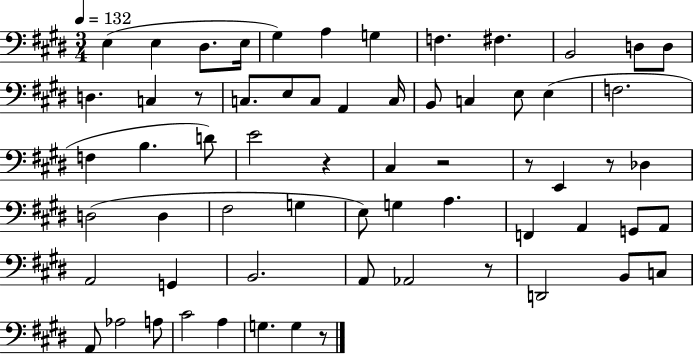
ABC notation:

X:1
T:
M:3/4
L:1/8
Q:1/4=132
K:E clef=bass
(E,2 E,2 D,3/2 E,/2 | G,2) A,2 =G,2 | =F,3 ^F,3 | B,,4 =D, =D, |
=D,3 =C,2 z | =C,3/2 E, =C, A,,2 =C,/2 | B,, =C,2 E, (E,2 | =F,6 |
=F,2 B,3 =D) | E4 z2 | C,2 z4 | z E,,2 z _D,2 |
(=D,4 =D,2 | F,4 =G,2 | E,) =G,2 A,3 | =F,,2 A,,2 =G,, A,, |
A,,4 =G,,2 | B,,6 | A,, _A,,4 z | =D,,4 B,, =C, |
A,, _A,4 =A, | C4 A,2 | =G,3 =G,2 z |]